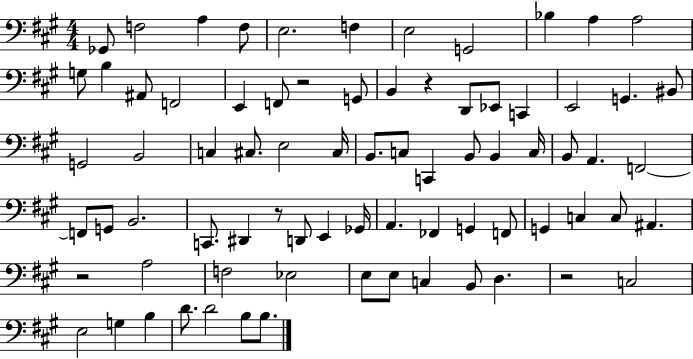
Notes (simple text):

Gb2/e F3/h A3/q F3/e E3/h. F3/q E3/h G2/h Bb3/q A3/q A3/h G3/e B3/q A#2/e F2/h E2/q F2/e R/h G2/e B2/q R/q D2/e Eb2/e C2/q E2/h G2/q. B#2/e G2/h B2/h C3/q C#3/e. E3/h C#3/s B2/e. C3/e C2/q B2/e B2/q C3/s B2/e A2/q. F2/h F2/e G2/e B2/h. C2/e. D#2/q R/e D2/e E2/q Gb2/s A2/q. Fb2/q G2/q F2/e G2/q C3/q C3/e A#2/q. R/h A3/h F3/h Eb3/h E3/e E3/e C3/q B2/e D3/q. R/h C3/h E3/h G3/q B3/q D4/e. D4/h B3/e B3/e.